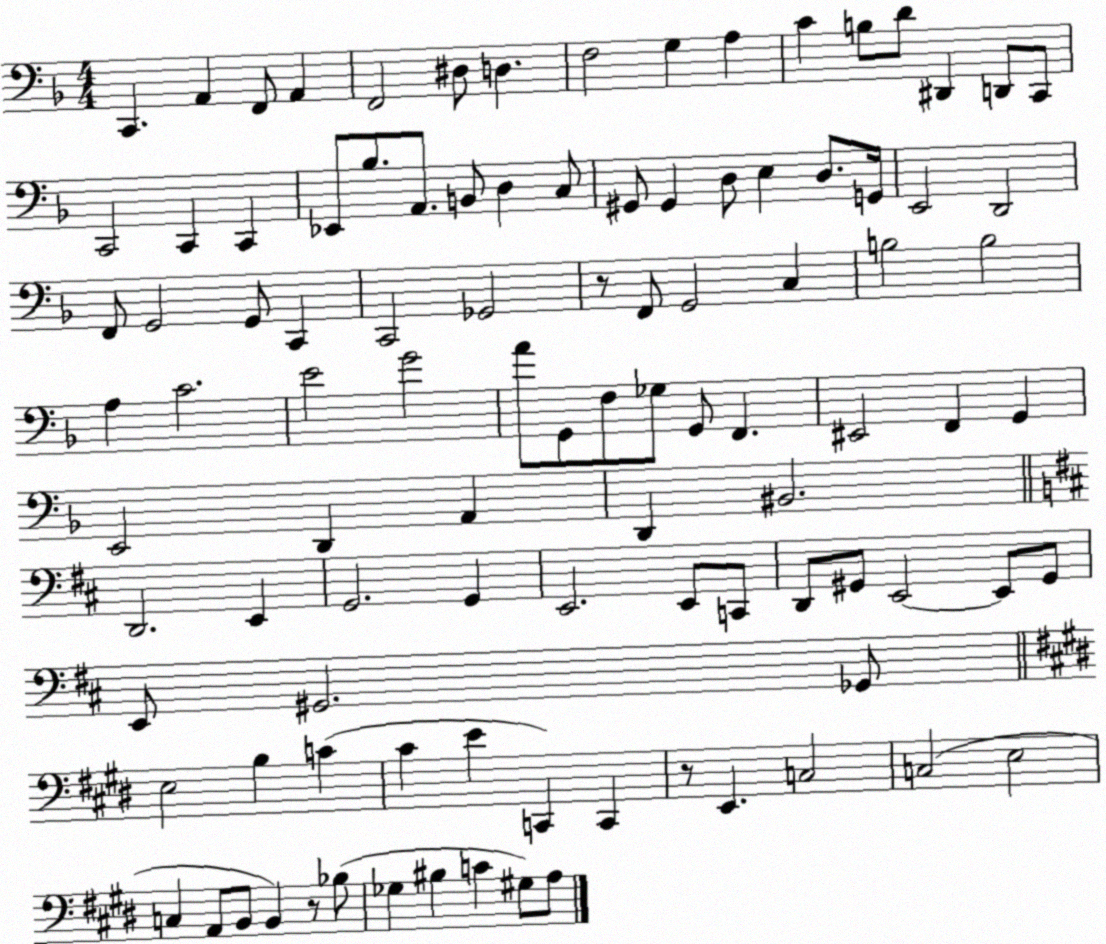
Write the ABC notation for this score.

X:1
T:
M:4/4
L:1/8
K:F clef=bass
C,,3 A,,2 F,, A,,2 | F,,4 ^D, =D,3 | F,4 G,2 A,2 | C2 =B, D ^D,,2 =D,, C,, |
C,,4 C,,2 C,,2 | _E,, B,3/2 A,,3/2 =B,, D,2 C, | ^G,, ^G,,2 D, E,2 D,3/2 =G,,/2 | E,,4 D,,4 |
F,, G,,4 G,, C,,2 | C,,4 _G,,4 | z F,, G,,4 C,2 | =B,4 =B,4 |
A,2 C6 | E4 G4 | A G,, F, _G, =G,, F,,3 | ^E,,4 F,,2 G,,2 |
E,,4 D,,2 A,,2 | D,,2 ^B,,6 ||
K:D clef=bass
D,,6 E,,2 | G,,6 G,,2 | E,,6 E,, =C,, | D,, ^G,, E,,4- E,, ^G,, |
E,, ^G,,6 _G,, ||
K:E clef=bass
E,4 B,2 (=C2 | C2 E2 =C,,2) =C,,2 | z E,,3 =C,4 | (=C,4 E,4 |
=C,2 A,, B,, B,,2) z (_B, | _G,2 ^B,2 =C2 ^G,) A, |]